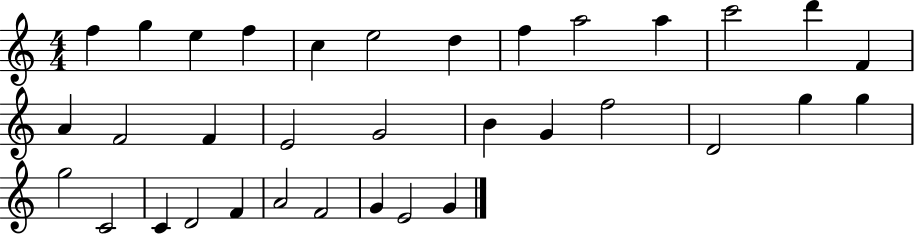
{
  \clef treble
  \numericTimeSignature
  \time 4/4
  \key c \major
  f''4 g''4 e''4 f''4 | c''4 e''2 d''4 | f''4 a''2 a''4 | c'''2 d'''4 f'4 | \break a'4 f'2 f'4 | e'2 g'2 | b'4 g'4 f''2 | d'2 g''4 g''4 | \break g''2 c'2 | c'4 d'2 f'4 | a'2 f'2 | g'4 e'2 g'4 | \break \bar "|."
}